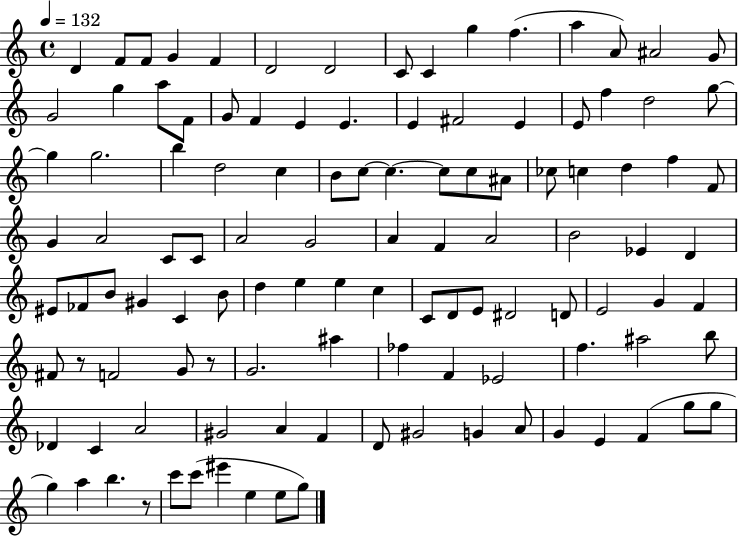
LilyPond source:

{
  \clef treble
  \time 4/4
  \defaultTimeSignature
  \key c \major
  \tempo 4 = 132
  d'4 f'8 f'8 g'4 f'4 | d'2 d'2 | c'8 c'4 g''4 f''4.( | a''4 a'8) ais'2 g'8 | \break g'2 g''4 a''8 f'8 | g'8 f'4 e'4 e'4. | e'4 fis'2 e'4 | e'8 f''4 d''2 g''8~ | \break g''4 g''2. | b''4 d''2 c''4 | b'8 c''8~ c''4.~ c''8 c''8 ais'8 | ces''8 c''4 d''4 f''4 f'8 | \break g'4 a'2 c'8 c'8 | a'2 g'2 | a'4 f'4 a'2 | b'2 ees'4 d'4 | \break eis'8 fes'8 b'8 gis'4 c'4 b'8 | d''4 e''4 e''4 c''4 | c'8 d'8 e'8 dis'2 d'8 | e'2 g'4 f'4 | \break fis'8 r8 f'2 g'8 r8 | g'2. ais''4 | fes''4 f'4 ees'2 | f''4. ais''2 b''8 | \break des'4 c'4 a'2 | gis'2 a'4 f'4 | d'8 gis'2 g'4 a'8 | g'4 e'4 f'4( g''8 g''8 | \break g''4) a''4 b''4. r8 | c'''8 c'''8( eis'''4 e''4 e''8 g''8) | \bar "|."
}